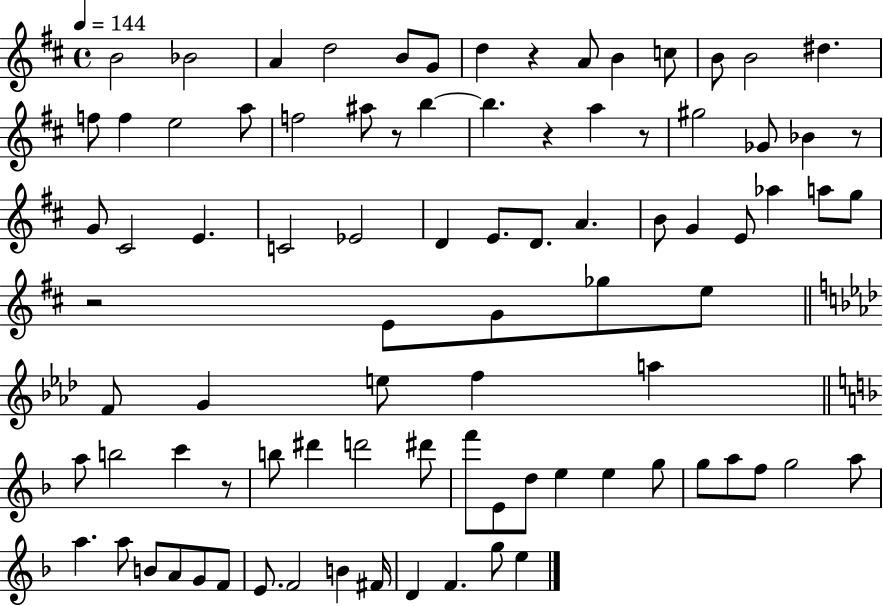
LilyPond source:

{
  \clef treble
  \time 4/4
  \defaultTimeSignature
  \key d \major
  \tempo 4 = 144
  b'2 bes'2 | a'4 d''2 b'8 g'8 | d''4 r4 a'8 b'4 c''8 | b'8 b'2 dis''4. | \break f''8 f''4 e''2 a''8 | f''2 ais''8 r8 b''4~ | b''4. r4 a''4 r8 | gis''2 ges'8 bes'4 r8 | \break g'8 cis'2 e'4. | c'2 ees'2 | d'4 e'8. d'8. a'4. | b'8 g'4 e'8 aes''4 a''8 g''8 | \break r2 e'8 g'8 ges''8 e''8 | \bar "||" \break \key f \minor f'8 g'4 e''8 f''4 a''4 | \bar "||" \break \key d \minor a''8 b''2 c'''4 r8 | b''8 dis'''4 d'''2 dis'''8 | f'''8 e'8 d''8 e''4 e''4 g''8 | g''8 a''8 f''8 g''2 a''8 | \break a''4. a''8 b'8 a'8 g'8 f'8 | e'8. f'2 b'4 fis'16 | d'4 f'4. g''8 e''4 | \bar "|."
}